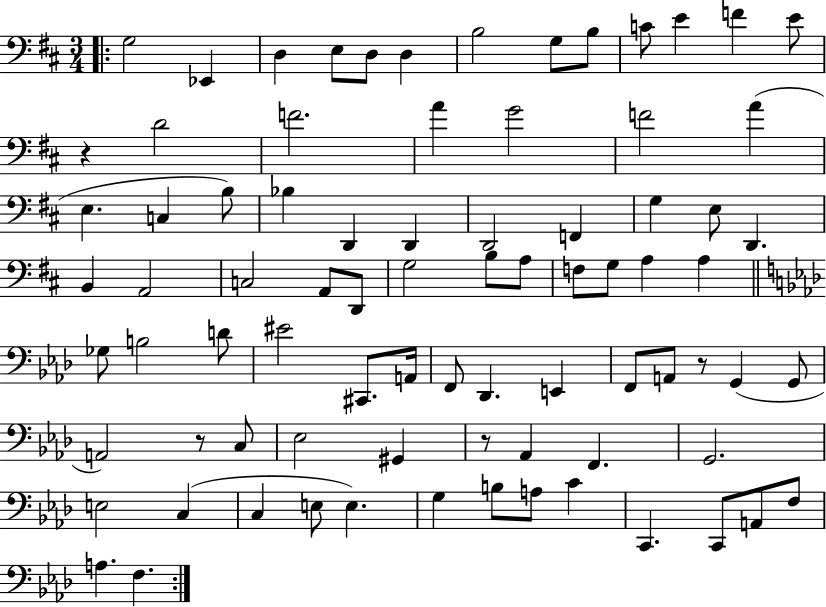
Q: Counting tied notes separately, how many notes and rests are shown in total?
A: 81